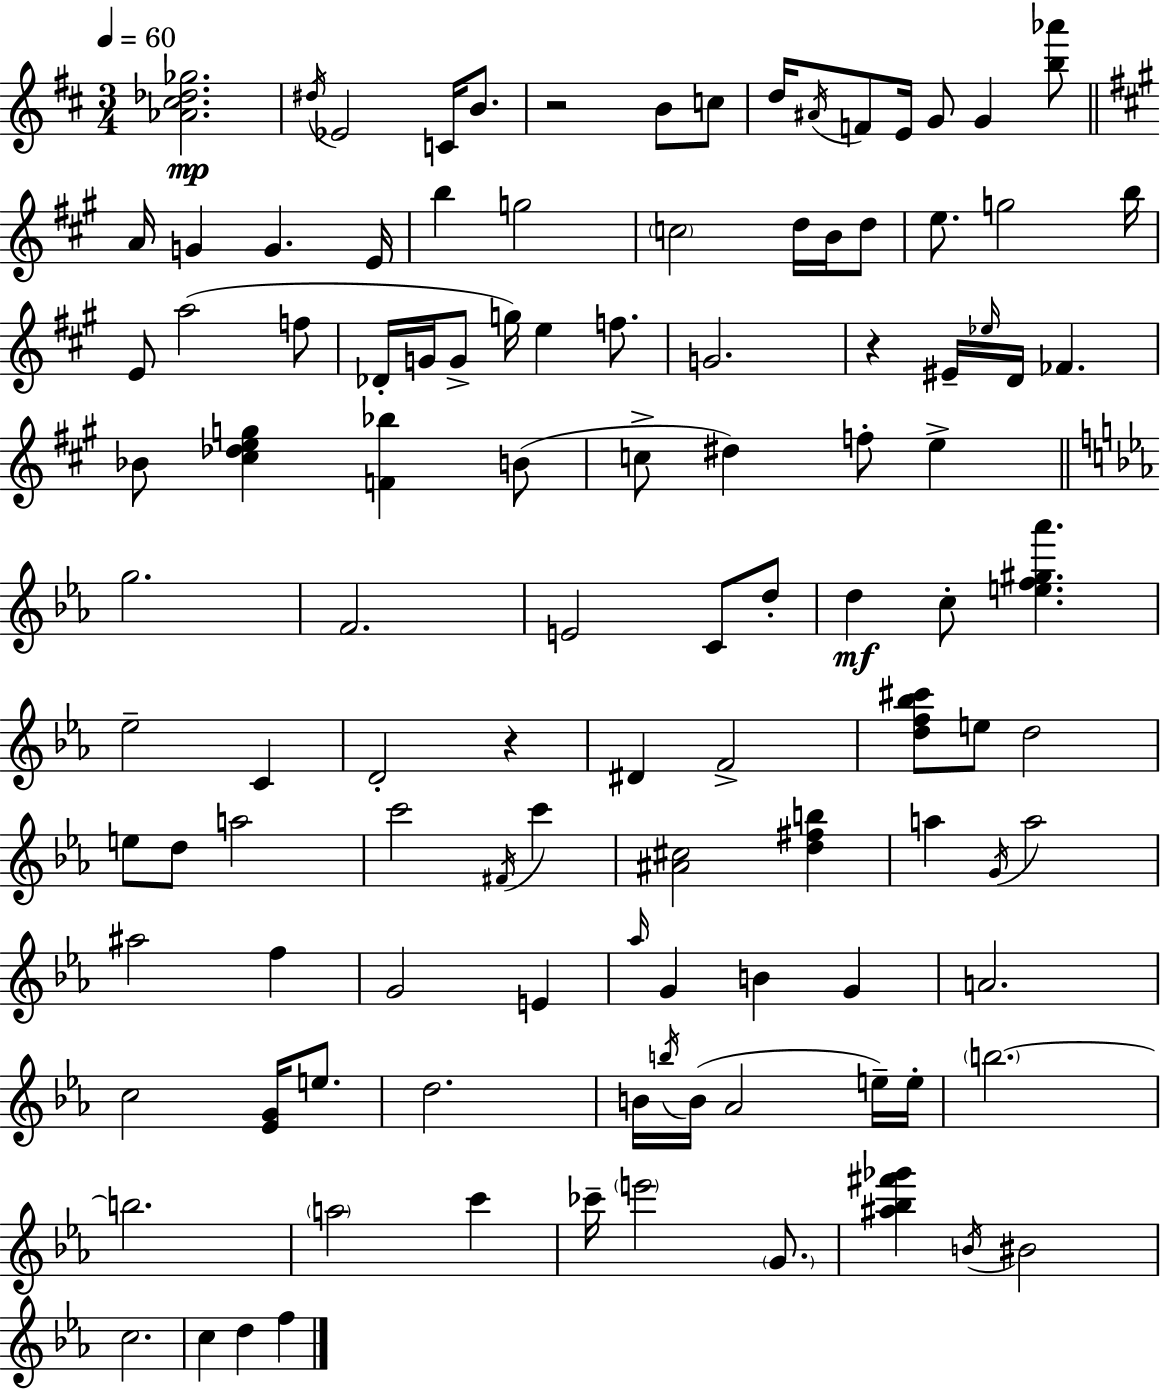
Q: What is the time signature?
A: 3/4